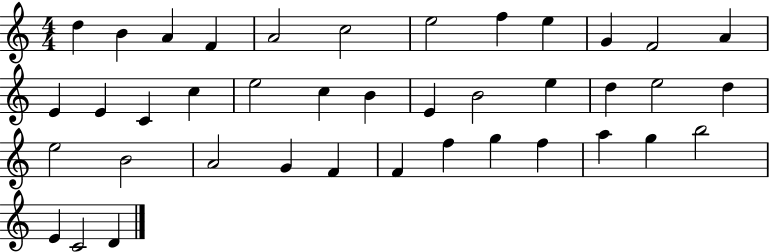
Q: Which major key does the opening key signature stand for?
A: C major